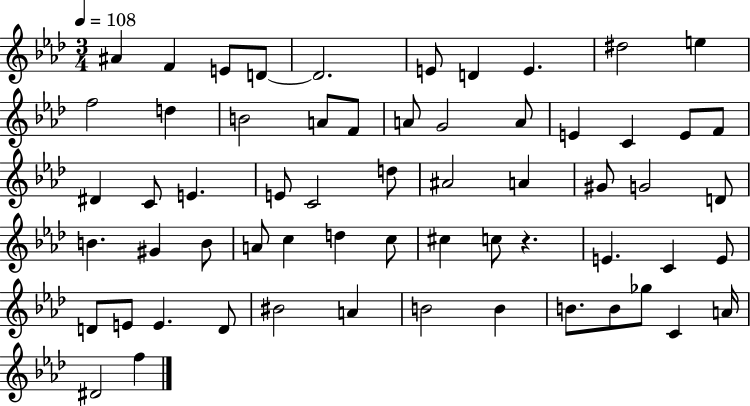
A#4/q F4/q E4/e D4/e D4/h. E4/e D4/q E4/q. D#5/h E5/q F5/h D5/q B4/h A4/e F4/e A4/e G4/h A4/e E4/q C4/q E4/e F4/e D#4/q C4/e E4/q. E4/e C4/h D5/e A#4/h A4/q G#4/e G4/h D4/e B4/q. G#4/q B4/e A4/e C5/q D5/q C5/e C#5/q C5/e R/q. E4/q. C4/q E4/e D4/e E4/e E4/q. D4/e B#4/h A4/q B4/h B4/q B4/e. B4/e Gb5/e C4/q A4/s D#4/h F5/q